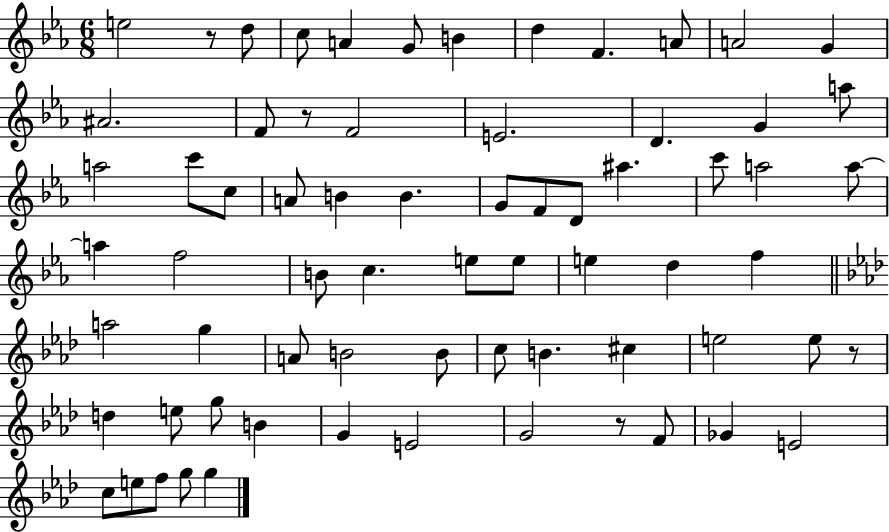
E5/h R/e D5/e C5/e A4/q G4/e B4/q D5/q F4/q. A4/e A4/h G4/q A#4/h. F4/e R/e F4/h E4/h. D4/q. G4/q A5/e A5/h C6/e C5/e A4/e B4/q B4/q. G4/e F4/e D4/e A#5/q. C6/e A5/h A5/e A5/q F5/h B4/e C5/q. E5/e E5/e E5/q D5/q F5/q A5/h G5/q A4/e B4/h B4/e C5/e B4/q. C#5/q E5/h E5/e R/e D5/q E5/e G5/e B4/q G4/q E4/h G4/h R/e F4/e Gb4/q E4/h C5/e E5/e F5/e G5/e G5/q